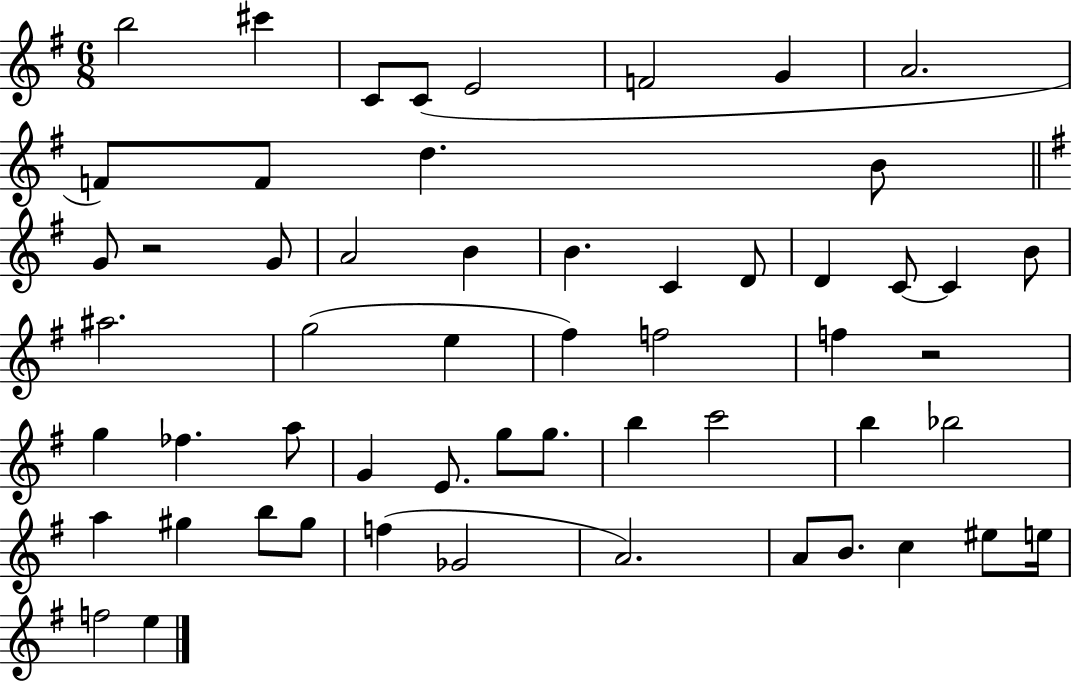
B5/h C#6/q C4/e C4/e E4/h F4/h G4/q A4/h. F4/e F4/e D5/q. B4/e G4/e R/h G4/e A4/h B4/q B4/q. C4/q D4/e D4/q C4/e C4/q B4/e A#5/h. G5/h E5/q F#5/q F5/h F5/q R/h G5/q Fb5/q. A5/e G4/q E4/e. G5/e G5/e. B5/q C6/h B5/q Bb5/h A5/q G#5/q B5/e G#5/e F5/q Gb4/h A4/h. A4/e B4/e. C5/q E#5/e E5/s F5/h E5/q